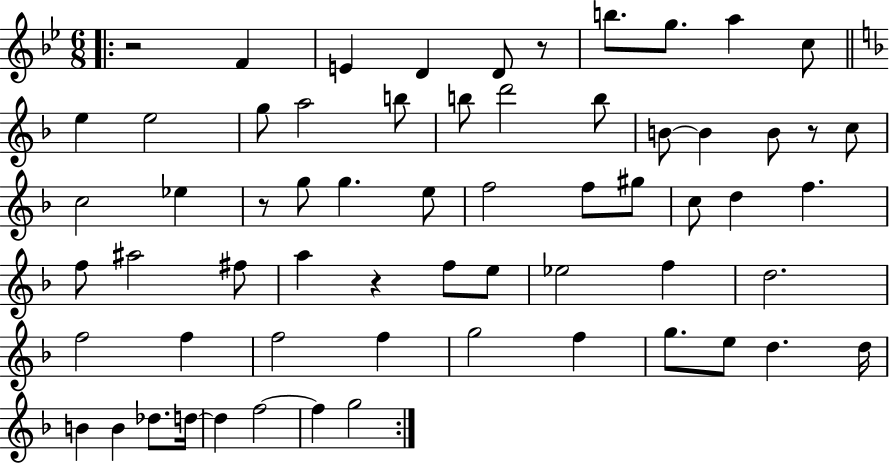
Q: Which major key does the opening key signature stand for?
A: Bb major